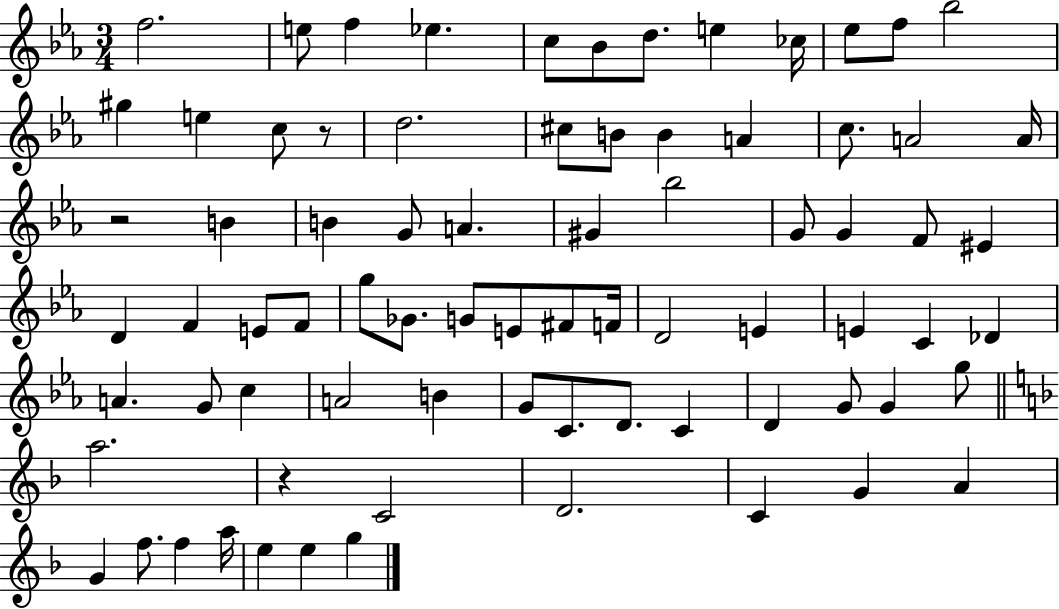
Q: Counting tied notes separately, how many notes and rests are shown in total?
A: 77